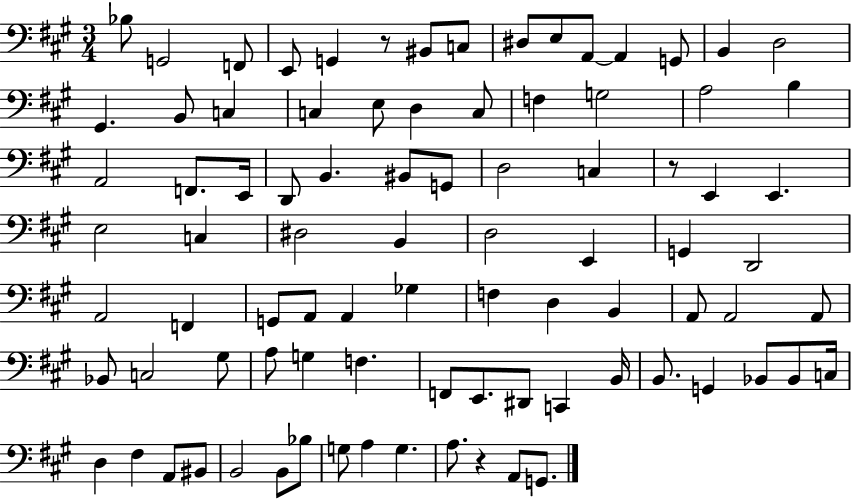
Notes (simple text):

Bb3/e G2/h F2/e E2/e G2/q R/e B#2/e C3/e D#3/e E3/e A2/e A2/q G2/e B2/q D3/h G#2/q. B2/e C3/q C3/q E3/e D3/q C3/e F3/q G3/h A3/h B3/q A2/h F2/e. E2/s D2/e B2/q. B#2/e G2/e D3/h C3/q R/e E2/q E2/q. E3/h C3/q D#3/h B2/q D3/h E2/q G2/q D2/h A2/h F2/q G2/e A2/e A2/q Gb3/q F3/q D3/q B2/q A2/e A2/h A2/e Bb2/e C3/h G#3/e A3/e G3/q F3/q. F2/e E2/e. D#2/e C2/q B2/s B2/e. G2/q Bb2/e Bb2/e C3/s D3/q F#3/q A2/e B#2/e B2/h B2/e Bb3/e G3/e A3/q G3/q. A3/e. R/q A2/e G2/e.